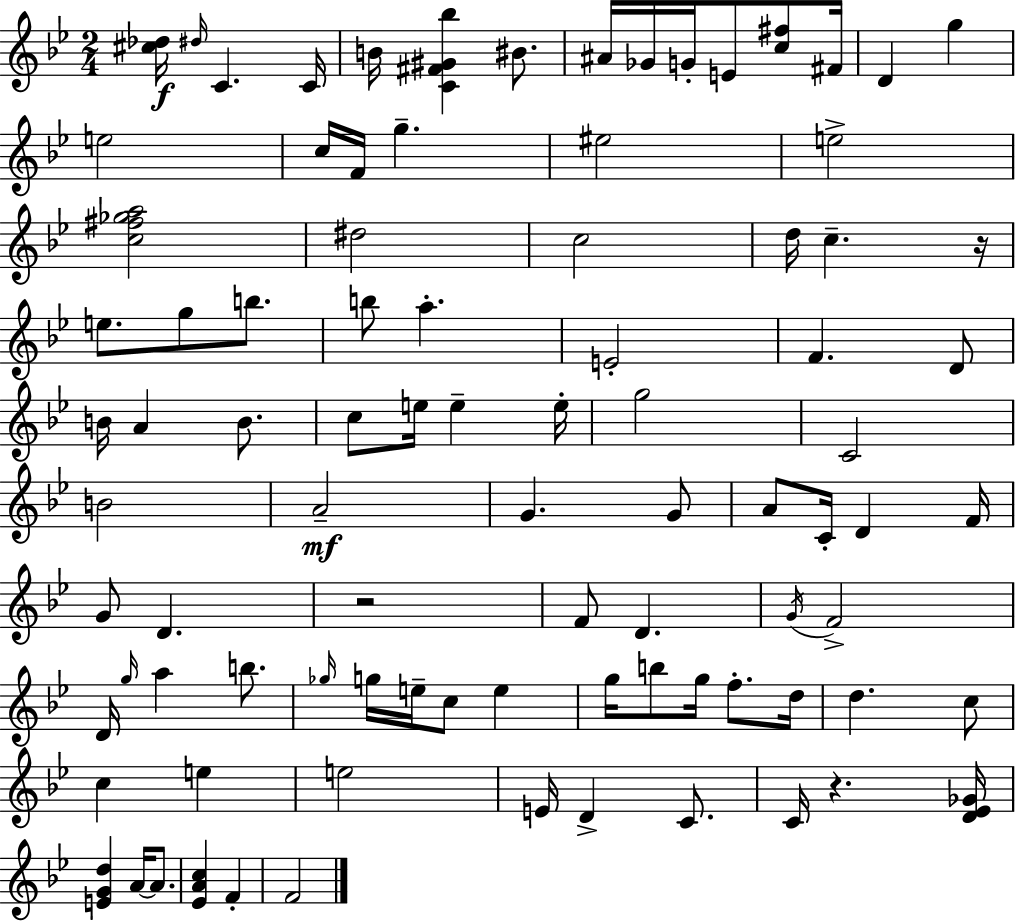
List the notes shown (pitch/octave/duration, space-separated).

[C#5,Db5]/s {D#5/s} C4/q. C4/s B4/s [C4,F#4,G#4,Bb5]/q B#4/e. A#4/s Gb4/s G4/s E4/e [C5,F#5]/e F#4/s D4/q G5/q E5/h C5/s F4/s G5/q. E#5/h E5/h [C5,F#5,Gb5,A5]/h D#5/h C5/h D5/s C5/q. R/s E5/e. G5/e B5/e. B5/e A5/q. E4/h F4/q. D4/e B4/s A4/q B4/e. C5/e E5/s E5/q E5/s G5/h C4/h B4/h A4/h G4/q. G4/e A4/e C4/s D4/q F4/s G4/e D4/q. R/h F4/e D4/q. {G4/s} F4/h D4/s {G5/s} A5/q B5/e. {Gb5/s} G5/s E5/s C5/e E5/q G5/s B5/e G5/s F5/e. D5/s D5/q. C5/e C5/q E5/q E5/h E4/s D4/q C4/e. C4/s R/q. [D4,Eb4,Gb4]/s [E4,G4,D5]/q A4/s A4/e. [Eb4,A4,C5]/q F4/q F4/h